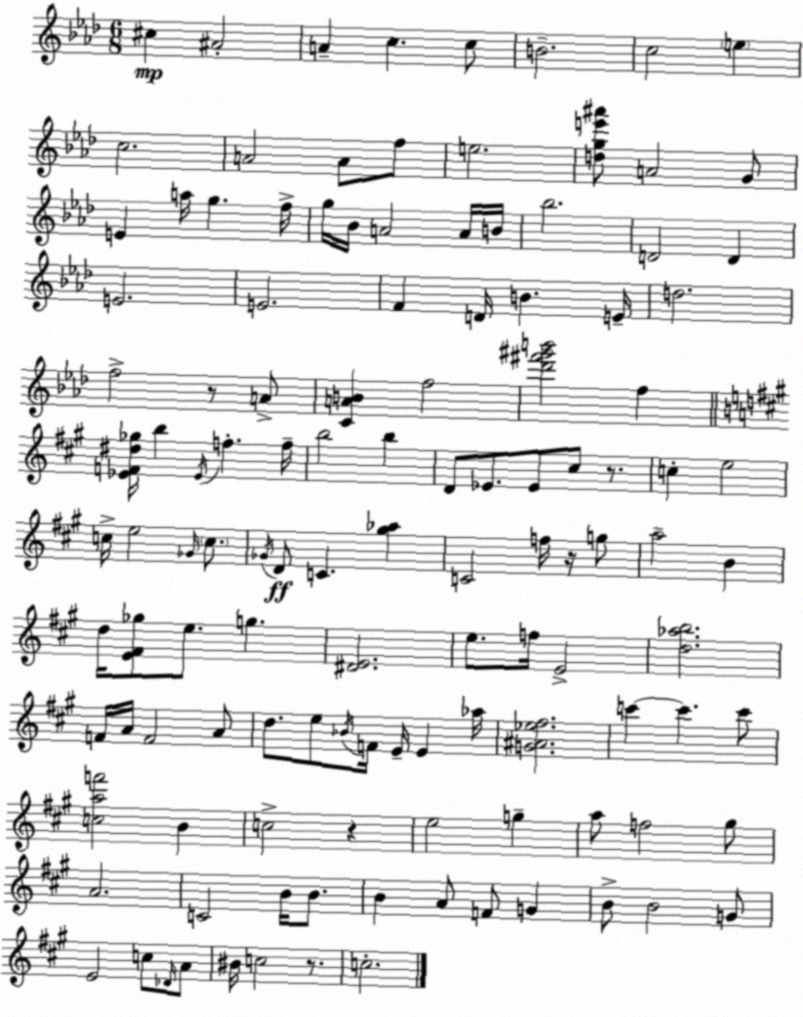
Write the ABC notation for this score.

X:1
T:
M:6/8
L:1/8
K:Ab
!mp!^c2 .^A4 | !tenuto!=A2 c3 c | !tenuto!=B6 | c4 =e2 |
c6 | =A4 =A f | =e6 | [=dg=e'^a'] =A4 G |
=E2 =a/2 g3 !accent!f/2 | g/2 B/2 =A4 =A/2 =B/2 | b6 | =D4 =D2 |
=E6 | =E6 | F2 =D/2 =B3 !tenuto!=E/2 | =d6 |
!accent!f4 z !accent!=A | [C=A=B]2 f4 | [d'^f'^g'=b']4 =f2 ||
K:A
[_E=F^d_g]/2 b2 {/_E/2} .=f3 !tenuto!=f/2 | b4 b2 | D _E3/2 _E c z3/2 | .=c2 e4 |
!accent!=c/2 e4 {_G/2} =c3/2 | {/_G/2} !ff!D =C3 [^g_a]2 | =C4 =f/2 z/2 =g | !tenuto!a4 B2 |
d/2 [EF_g] e3/2 =g3 | [^DE]6 | e3/2 =f/2 !accent!E4 | [d_ab]6 |
=F/2 A/2 =F4 A | d3/2 e {/_B/2} =F/2 !tenuto!E/2 E2 _a/2 | [=G^A_ef]6 | =c'2- =c'3 =c' |
[=ca=f']4 B2 | !accent!=c4 z2 | e4 !tenuto!=g2 | a =f4 g |
A6 | =C4 B/2 B3/2 | B2 A =F =G2 | !accent!B B4 =G |
E4 =c {_D/2} A | ^B/2 =c4 z3/2 | .=c6 |]